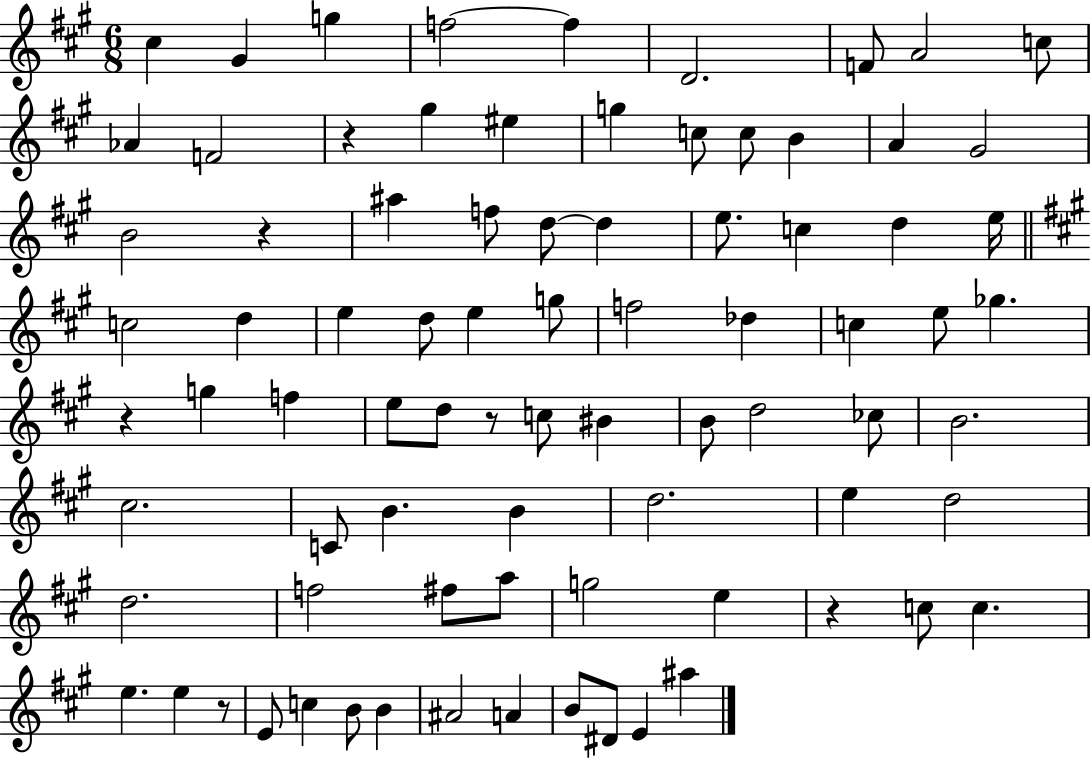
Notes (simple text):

C#5/q G#4/q G5/q F5/h F5/q D4/h. F4/e A4/h C5/e Ab4/q F4/h R/q G#5/q E#5/q G5/q C5/e C5/e B4/q A4/q G#4/h B4/h R/q A#5/q F5/e D5/e D5/q E5/e. C5/q D5/q E5/s C5/h D5/q E5/q D5/e E5/q G5/e F5/h Db5/q C5/q E5/e Gb5/q. R/q G5/q F5/q E5/e D5/e R/e C5/e B#4/q B4/e D5/h Cb5/e B4/h. C#5/h. C4/e B4/q. B4/q D5/h. E5/q D5/h D5/h. F5/h F#5/e A5/e G5/h E5/q R/q C5/e C5/q. E5/q. E5/q R/e E4/e C5/q B4/e B4/q A#4/h A4/q B4/e D#4/e E4/q A#5/q